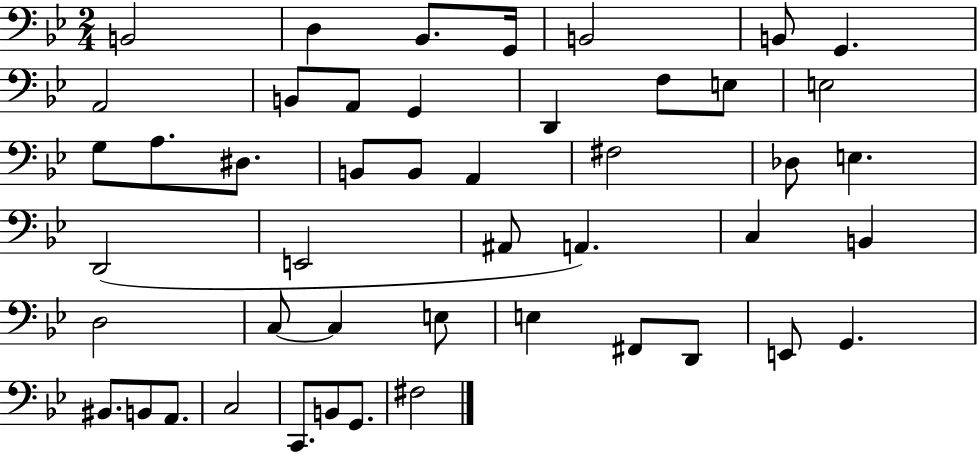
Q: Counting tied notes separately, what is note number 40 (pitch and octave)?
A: B#2